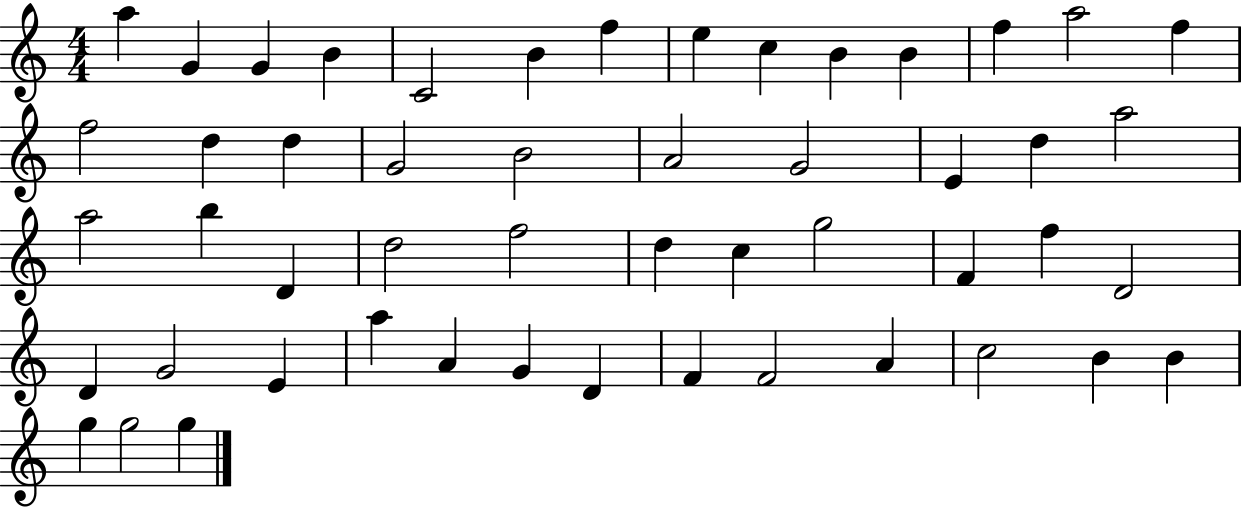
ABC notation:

X:1
T:
M:4/4
L:1/8
K:C
a2 G2 G2 B2 | C4 B2 f2 | e2 c2 B2 B2 | f2 a4 f2 |
f4 d2 d2 | G4 B4 | A4 G4 | E2 d2 a4 |
a4 b2 D2 | d4 f4 | d2 c2 g4 | F2 f2 D4 |
D2 G4 E2 | a2 A2 G2 D2 | F2 F4 A2 | c4 B2 B2 |
g2 g4 g2 |]